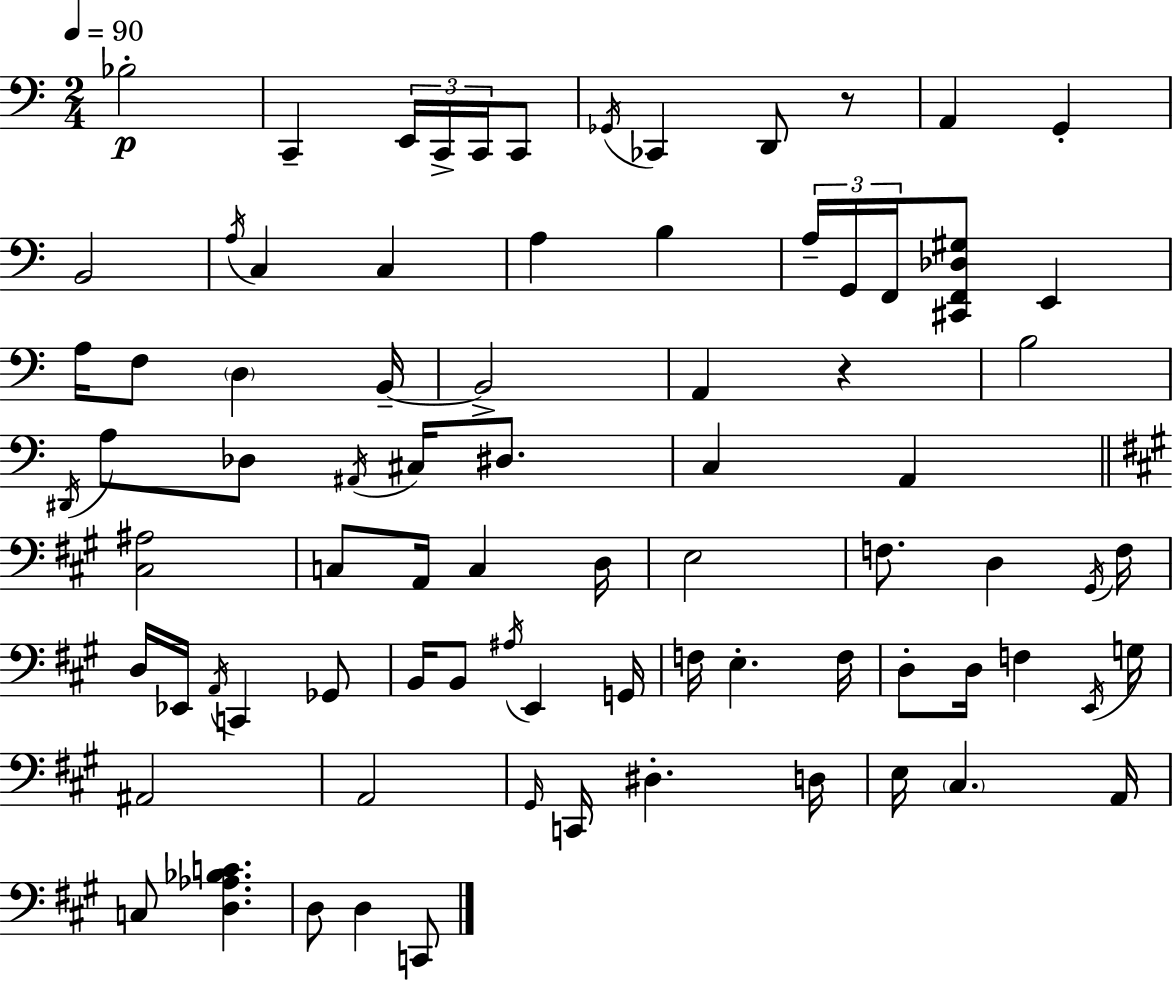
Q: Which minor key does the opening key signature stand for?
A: A minor